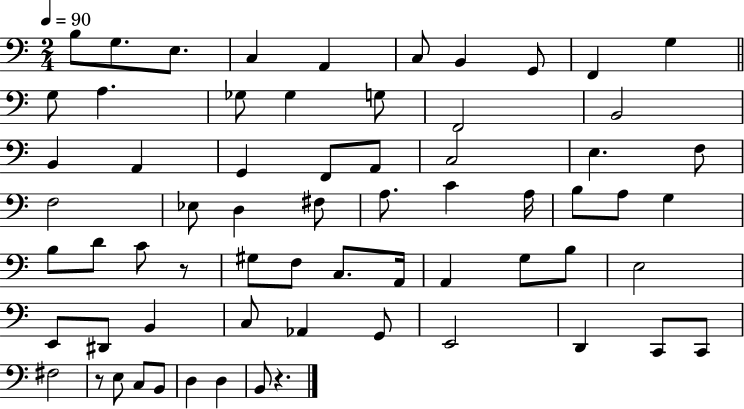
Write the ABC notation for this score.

X:1
T:
M:2/4
L:1/8
Q:1/4=90
K:C clef=bass
B, G,3/2 E,3/2 | C,2 A,,2 | C, B,,2 G,, | F,,2 G,2 ||
K:C clef=bass
G, A,3 | _G, _G,2 =G, | F,,4 | B,,4 |
B,,2 A,,2 | G,,2 F,, A,, | C,4 | E,3 F, |
F,4 | _E, D,2 ^F, | A,3/2 C2 A,/2 | B, A, G,2 |
B, D C z | ^G, F, C,3/2 A,,/2 | A,,2 G, B, | E,4 |
E,, ^D,, B,,2 | C, _A,,2 G,, | E,,4 | D,,2 C,, C,, |
^F,4 | z E, C, B,, | D,2 D,2 | B,, z3 |]